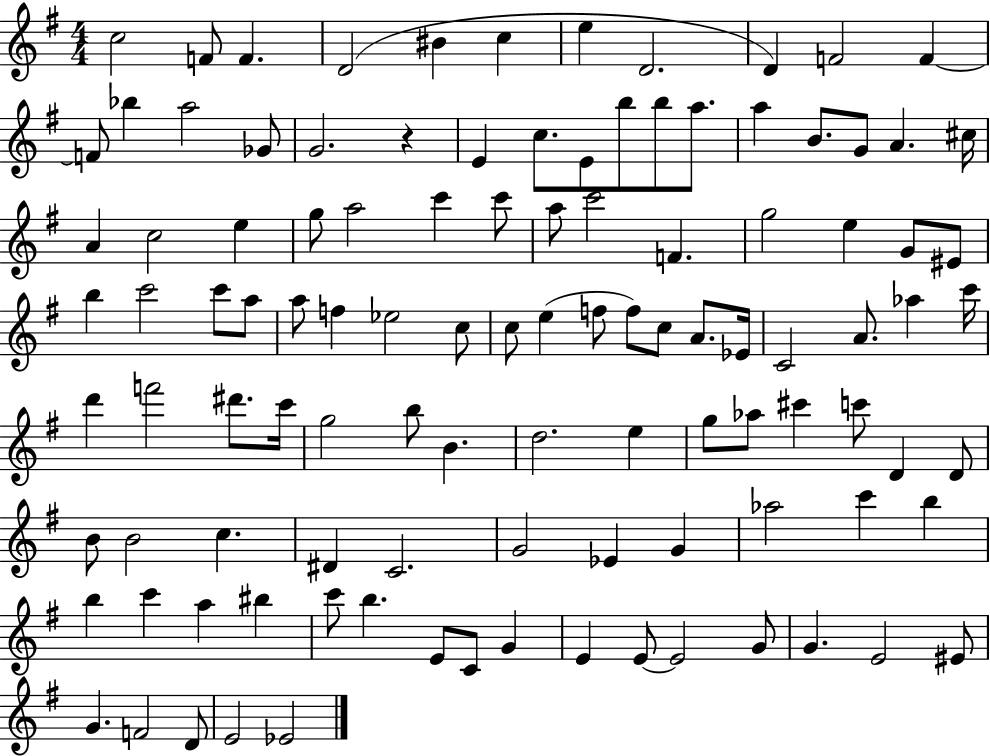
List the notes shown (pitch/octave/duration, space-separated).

C5/h F4/e F4/q. D4/h B#4/q C5/q E5/q D4/h. D4/q F4/h F4/q F4/e Bb5/q A5/h Gb4/e G4/h. R/q E4/q C5/e. E4/e B5/e B5/e A5/e. A5/q B4/e. G4/e A4/q. C#5/s A4/q C5/h E5/q G5/e A5/h C6/q C6/e A5/e C6/h F4/q. G5/h E5/q G4/e E#4/e B5/q C6/h C6/e A5/e A5/e F5/q Eb5/h C5/e C5/e E5/q F5/e F5/e C5/e A4/e. Eb4/s C4/h A4/e. Ab5/q C6/s D6/q F6/h D#6/e. C6/s G5/h B5/e B4/q. D5/h. E5/q G5/e Ab5/e C#6/q C6/e D4/q D4/e B4/e B4/h C5/q. D#4/q C4/h. G4/h Eb4/q G4/q Ab5/h C6/q B5/q B5/q C6/q A5/q B#5/q C6/e B5/q. E4/e C4/e G4/q E4/q E4/e E4/h G4/e G4/q. E4/h E#4/e G4/q. F4/h D4/e E4/h Eb4/h